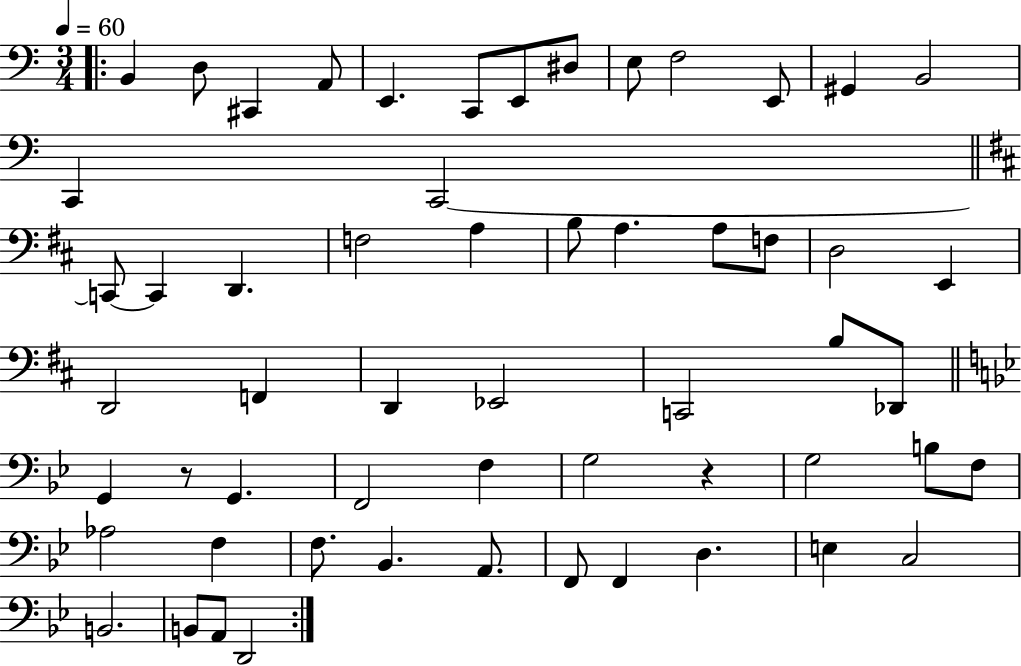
{
  \clef bass
  \numericTimeSignature
  \time 3/4
  \key c \major
  \tempo 4 = 60
  \repeat volta 2 { \bar ".|:" b,4 d8 cis,4 a,8 | e,4. c,8 e,8 dis8 | e8 f2 e,8 | gis,4 b,2 | \break c,4 c,2~ | \bar "||" \break \key d \major c,8~ c,4 d,4. | f2 a4 | b8 a4. a8 f8 | d2 e,4 | \break d,2 f,4 | d,4 ees,2 | c,2 b8 des,8 | \bar "||" \break \key g \minor g,4 r8 g,4. | f,2 f4 | g2 r4 | g2 b8 f8 | \break aes2 f4 | f8. bes,4. a,8. | f,8 f,4 d4. | e4 c2 | \break b,2. | b,8 a,8 d,2 | }
}